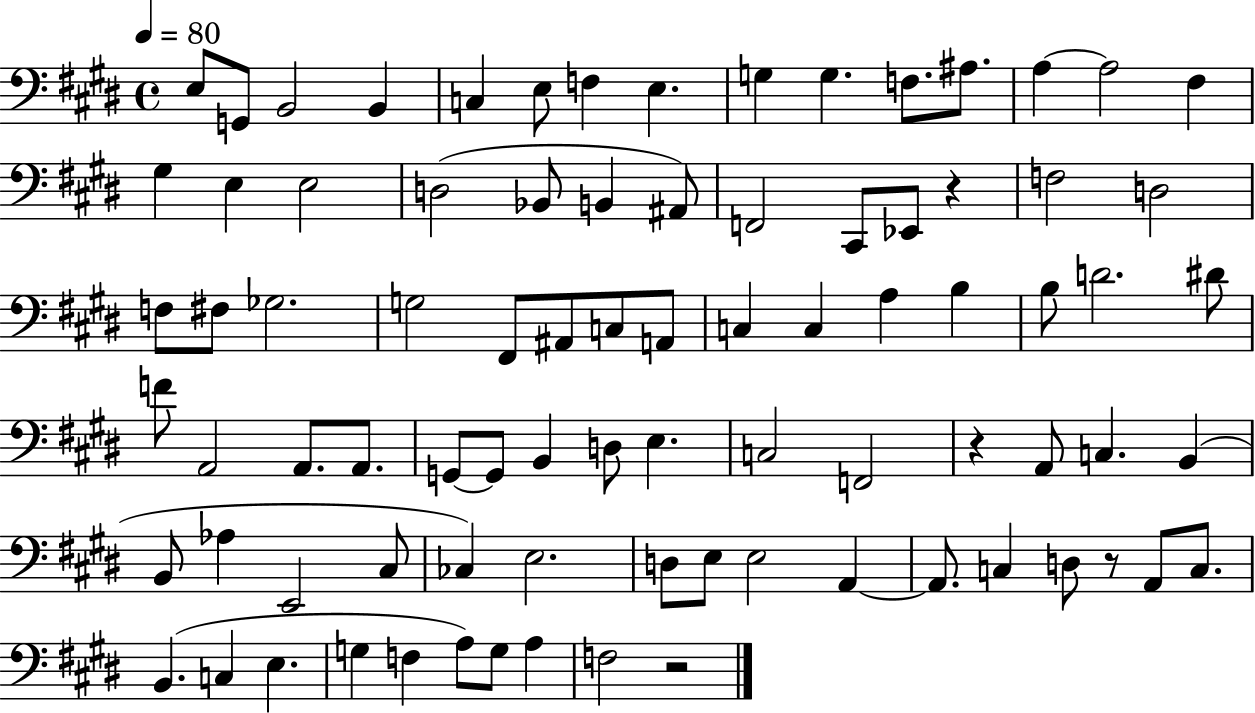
E3/e G2/e B2/h B2/q C3/q E3/e F3/q E3/q. G3/q G3/q. F3/e. A#3/e. A3/q A3/h F#3/q G#3/q E3/q E3/h D3/h Bb2/e B2/q A#2/e F2/h C#2/e Eb2/e R/q F3/h D3/h F3/e F#3/e Gb3/h. G3/h F#2/e A#2/e C3/e A2/e C3/q C3/q A3/q B3/q B3/e D4/h. D#4/e F4/e A2/h A2/e. A2/e. G2/e G2/e B2/q D3/e E3/q. C3/h F2/h R/q A2/e C3/q. B2/q B2/e Ab3/q E2/h C#3/e Cb3/q E3/h. D3/e E3/e E3/h A2/q A2/e. C3/q D3/e R/e A2/e C3/e. B2/q. C3/q E3/q. G3/q F3/q A3/e G3/e A3/q F3/h R/h